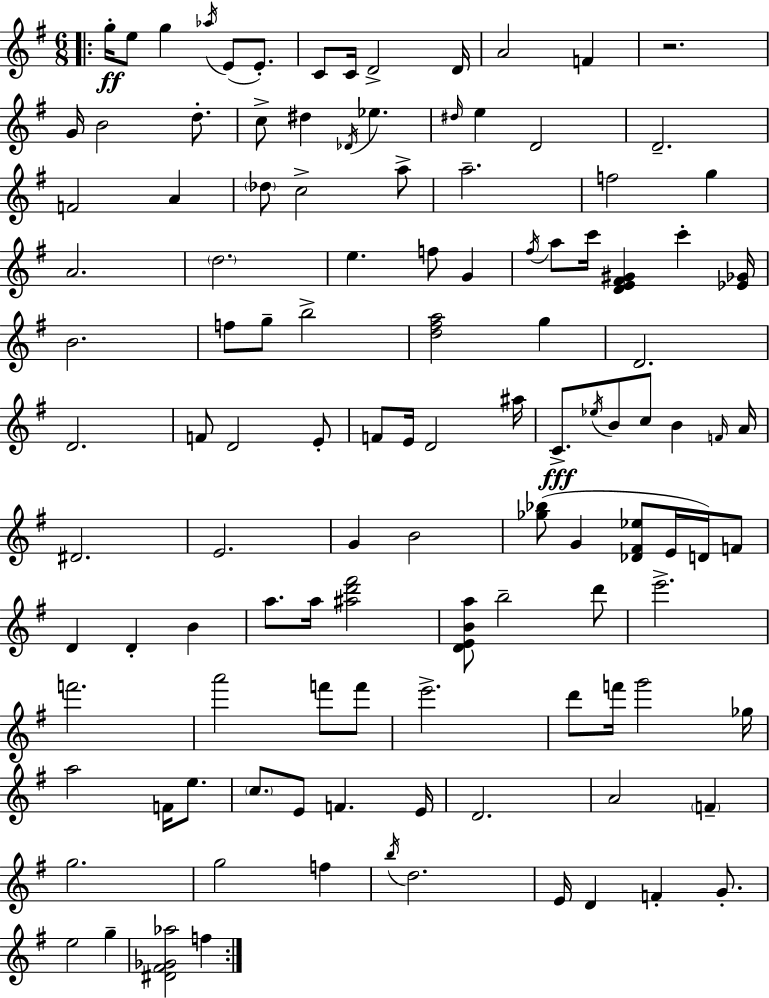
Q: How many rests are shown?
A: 1